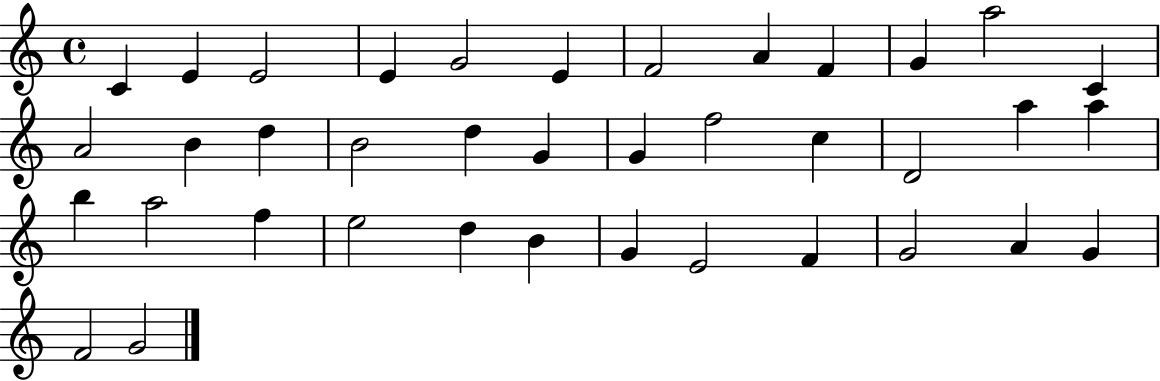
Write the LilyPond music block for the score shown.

{
  \clef treble
  \time 4/4
  \defaultTimeSignature
  \key c \major
  c'4 e'4 e'2 | e'4 g'2 e'4 | f'2 a'4 f'4 | g'4 a''2 c'4 | \break a'2 b'4 d''4 | b'2 d''4 g'4 | g'4 f''2 c''4 | d'2 a''4 a''4 | \break b''4 a''2 f''4 | e''2 d''4 b'4 | g'4 e'2 f'4 | g'2 a'4 g'4 | \break f'2 g'2 | \bar "|."
}